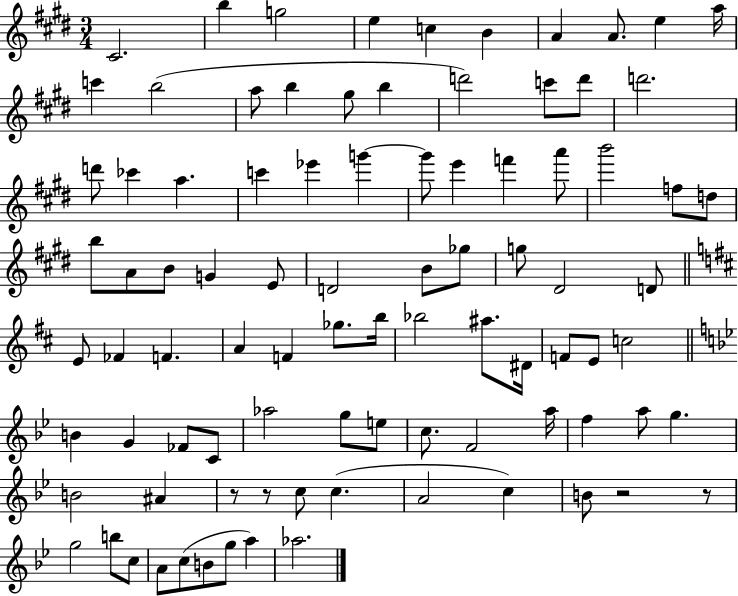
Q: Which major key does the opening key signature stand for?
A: E major